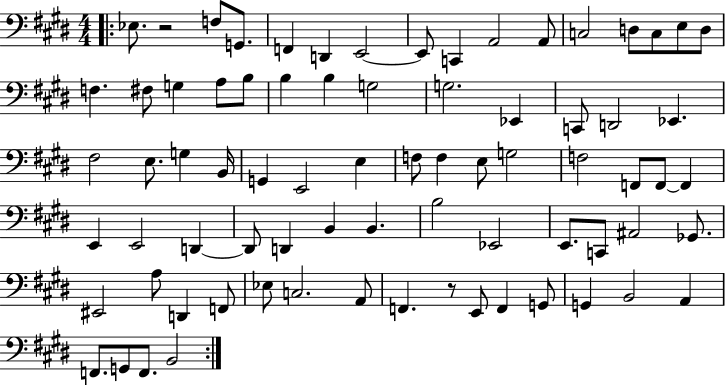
X:1
T:
M:4/4
L:1/8
K:E clef=bass
|: _E,3/2 z4 =F, =G,,3/2 | =F,,2 =D,,2 E,,4- | E,, =C,,2 A,,4 A,, | =C,4 =D, =C, E, =D, |
=F,3 ^F, =G,2 A, B, | B,2 B,2 =G,4 | =G,6 _E,,2 | =C,, =D,,4 _E,,3 |
F,4 E,3/2 =G,2 B,,/2 | =G,,2 E,,4 E,2 | =F, =F,2 E, =G,4 | =F,4 =F,, =F,,- =F,,2 |
E,,2 E,,4 =D,,2- | =D,, =D,,2 B,,2 B,,3 | B,4 _E,,4 | E,,3/2 =C,, ^A,,4 _G,,3/2 |
^E,,4 A, =D,,2 =F,, | _E, =C,6 A,, | =F,,3 z E,, =F,,2 =G,, | =G,,2 B,,4 A,,2 |
=F,,3/2 =G,, =F,,3/2 B,,4 :|